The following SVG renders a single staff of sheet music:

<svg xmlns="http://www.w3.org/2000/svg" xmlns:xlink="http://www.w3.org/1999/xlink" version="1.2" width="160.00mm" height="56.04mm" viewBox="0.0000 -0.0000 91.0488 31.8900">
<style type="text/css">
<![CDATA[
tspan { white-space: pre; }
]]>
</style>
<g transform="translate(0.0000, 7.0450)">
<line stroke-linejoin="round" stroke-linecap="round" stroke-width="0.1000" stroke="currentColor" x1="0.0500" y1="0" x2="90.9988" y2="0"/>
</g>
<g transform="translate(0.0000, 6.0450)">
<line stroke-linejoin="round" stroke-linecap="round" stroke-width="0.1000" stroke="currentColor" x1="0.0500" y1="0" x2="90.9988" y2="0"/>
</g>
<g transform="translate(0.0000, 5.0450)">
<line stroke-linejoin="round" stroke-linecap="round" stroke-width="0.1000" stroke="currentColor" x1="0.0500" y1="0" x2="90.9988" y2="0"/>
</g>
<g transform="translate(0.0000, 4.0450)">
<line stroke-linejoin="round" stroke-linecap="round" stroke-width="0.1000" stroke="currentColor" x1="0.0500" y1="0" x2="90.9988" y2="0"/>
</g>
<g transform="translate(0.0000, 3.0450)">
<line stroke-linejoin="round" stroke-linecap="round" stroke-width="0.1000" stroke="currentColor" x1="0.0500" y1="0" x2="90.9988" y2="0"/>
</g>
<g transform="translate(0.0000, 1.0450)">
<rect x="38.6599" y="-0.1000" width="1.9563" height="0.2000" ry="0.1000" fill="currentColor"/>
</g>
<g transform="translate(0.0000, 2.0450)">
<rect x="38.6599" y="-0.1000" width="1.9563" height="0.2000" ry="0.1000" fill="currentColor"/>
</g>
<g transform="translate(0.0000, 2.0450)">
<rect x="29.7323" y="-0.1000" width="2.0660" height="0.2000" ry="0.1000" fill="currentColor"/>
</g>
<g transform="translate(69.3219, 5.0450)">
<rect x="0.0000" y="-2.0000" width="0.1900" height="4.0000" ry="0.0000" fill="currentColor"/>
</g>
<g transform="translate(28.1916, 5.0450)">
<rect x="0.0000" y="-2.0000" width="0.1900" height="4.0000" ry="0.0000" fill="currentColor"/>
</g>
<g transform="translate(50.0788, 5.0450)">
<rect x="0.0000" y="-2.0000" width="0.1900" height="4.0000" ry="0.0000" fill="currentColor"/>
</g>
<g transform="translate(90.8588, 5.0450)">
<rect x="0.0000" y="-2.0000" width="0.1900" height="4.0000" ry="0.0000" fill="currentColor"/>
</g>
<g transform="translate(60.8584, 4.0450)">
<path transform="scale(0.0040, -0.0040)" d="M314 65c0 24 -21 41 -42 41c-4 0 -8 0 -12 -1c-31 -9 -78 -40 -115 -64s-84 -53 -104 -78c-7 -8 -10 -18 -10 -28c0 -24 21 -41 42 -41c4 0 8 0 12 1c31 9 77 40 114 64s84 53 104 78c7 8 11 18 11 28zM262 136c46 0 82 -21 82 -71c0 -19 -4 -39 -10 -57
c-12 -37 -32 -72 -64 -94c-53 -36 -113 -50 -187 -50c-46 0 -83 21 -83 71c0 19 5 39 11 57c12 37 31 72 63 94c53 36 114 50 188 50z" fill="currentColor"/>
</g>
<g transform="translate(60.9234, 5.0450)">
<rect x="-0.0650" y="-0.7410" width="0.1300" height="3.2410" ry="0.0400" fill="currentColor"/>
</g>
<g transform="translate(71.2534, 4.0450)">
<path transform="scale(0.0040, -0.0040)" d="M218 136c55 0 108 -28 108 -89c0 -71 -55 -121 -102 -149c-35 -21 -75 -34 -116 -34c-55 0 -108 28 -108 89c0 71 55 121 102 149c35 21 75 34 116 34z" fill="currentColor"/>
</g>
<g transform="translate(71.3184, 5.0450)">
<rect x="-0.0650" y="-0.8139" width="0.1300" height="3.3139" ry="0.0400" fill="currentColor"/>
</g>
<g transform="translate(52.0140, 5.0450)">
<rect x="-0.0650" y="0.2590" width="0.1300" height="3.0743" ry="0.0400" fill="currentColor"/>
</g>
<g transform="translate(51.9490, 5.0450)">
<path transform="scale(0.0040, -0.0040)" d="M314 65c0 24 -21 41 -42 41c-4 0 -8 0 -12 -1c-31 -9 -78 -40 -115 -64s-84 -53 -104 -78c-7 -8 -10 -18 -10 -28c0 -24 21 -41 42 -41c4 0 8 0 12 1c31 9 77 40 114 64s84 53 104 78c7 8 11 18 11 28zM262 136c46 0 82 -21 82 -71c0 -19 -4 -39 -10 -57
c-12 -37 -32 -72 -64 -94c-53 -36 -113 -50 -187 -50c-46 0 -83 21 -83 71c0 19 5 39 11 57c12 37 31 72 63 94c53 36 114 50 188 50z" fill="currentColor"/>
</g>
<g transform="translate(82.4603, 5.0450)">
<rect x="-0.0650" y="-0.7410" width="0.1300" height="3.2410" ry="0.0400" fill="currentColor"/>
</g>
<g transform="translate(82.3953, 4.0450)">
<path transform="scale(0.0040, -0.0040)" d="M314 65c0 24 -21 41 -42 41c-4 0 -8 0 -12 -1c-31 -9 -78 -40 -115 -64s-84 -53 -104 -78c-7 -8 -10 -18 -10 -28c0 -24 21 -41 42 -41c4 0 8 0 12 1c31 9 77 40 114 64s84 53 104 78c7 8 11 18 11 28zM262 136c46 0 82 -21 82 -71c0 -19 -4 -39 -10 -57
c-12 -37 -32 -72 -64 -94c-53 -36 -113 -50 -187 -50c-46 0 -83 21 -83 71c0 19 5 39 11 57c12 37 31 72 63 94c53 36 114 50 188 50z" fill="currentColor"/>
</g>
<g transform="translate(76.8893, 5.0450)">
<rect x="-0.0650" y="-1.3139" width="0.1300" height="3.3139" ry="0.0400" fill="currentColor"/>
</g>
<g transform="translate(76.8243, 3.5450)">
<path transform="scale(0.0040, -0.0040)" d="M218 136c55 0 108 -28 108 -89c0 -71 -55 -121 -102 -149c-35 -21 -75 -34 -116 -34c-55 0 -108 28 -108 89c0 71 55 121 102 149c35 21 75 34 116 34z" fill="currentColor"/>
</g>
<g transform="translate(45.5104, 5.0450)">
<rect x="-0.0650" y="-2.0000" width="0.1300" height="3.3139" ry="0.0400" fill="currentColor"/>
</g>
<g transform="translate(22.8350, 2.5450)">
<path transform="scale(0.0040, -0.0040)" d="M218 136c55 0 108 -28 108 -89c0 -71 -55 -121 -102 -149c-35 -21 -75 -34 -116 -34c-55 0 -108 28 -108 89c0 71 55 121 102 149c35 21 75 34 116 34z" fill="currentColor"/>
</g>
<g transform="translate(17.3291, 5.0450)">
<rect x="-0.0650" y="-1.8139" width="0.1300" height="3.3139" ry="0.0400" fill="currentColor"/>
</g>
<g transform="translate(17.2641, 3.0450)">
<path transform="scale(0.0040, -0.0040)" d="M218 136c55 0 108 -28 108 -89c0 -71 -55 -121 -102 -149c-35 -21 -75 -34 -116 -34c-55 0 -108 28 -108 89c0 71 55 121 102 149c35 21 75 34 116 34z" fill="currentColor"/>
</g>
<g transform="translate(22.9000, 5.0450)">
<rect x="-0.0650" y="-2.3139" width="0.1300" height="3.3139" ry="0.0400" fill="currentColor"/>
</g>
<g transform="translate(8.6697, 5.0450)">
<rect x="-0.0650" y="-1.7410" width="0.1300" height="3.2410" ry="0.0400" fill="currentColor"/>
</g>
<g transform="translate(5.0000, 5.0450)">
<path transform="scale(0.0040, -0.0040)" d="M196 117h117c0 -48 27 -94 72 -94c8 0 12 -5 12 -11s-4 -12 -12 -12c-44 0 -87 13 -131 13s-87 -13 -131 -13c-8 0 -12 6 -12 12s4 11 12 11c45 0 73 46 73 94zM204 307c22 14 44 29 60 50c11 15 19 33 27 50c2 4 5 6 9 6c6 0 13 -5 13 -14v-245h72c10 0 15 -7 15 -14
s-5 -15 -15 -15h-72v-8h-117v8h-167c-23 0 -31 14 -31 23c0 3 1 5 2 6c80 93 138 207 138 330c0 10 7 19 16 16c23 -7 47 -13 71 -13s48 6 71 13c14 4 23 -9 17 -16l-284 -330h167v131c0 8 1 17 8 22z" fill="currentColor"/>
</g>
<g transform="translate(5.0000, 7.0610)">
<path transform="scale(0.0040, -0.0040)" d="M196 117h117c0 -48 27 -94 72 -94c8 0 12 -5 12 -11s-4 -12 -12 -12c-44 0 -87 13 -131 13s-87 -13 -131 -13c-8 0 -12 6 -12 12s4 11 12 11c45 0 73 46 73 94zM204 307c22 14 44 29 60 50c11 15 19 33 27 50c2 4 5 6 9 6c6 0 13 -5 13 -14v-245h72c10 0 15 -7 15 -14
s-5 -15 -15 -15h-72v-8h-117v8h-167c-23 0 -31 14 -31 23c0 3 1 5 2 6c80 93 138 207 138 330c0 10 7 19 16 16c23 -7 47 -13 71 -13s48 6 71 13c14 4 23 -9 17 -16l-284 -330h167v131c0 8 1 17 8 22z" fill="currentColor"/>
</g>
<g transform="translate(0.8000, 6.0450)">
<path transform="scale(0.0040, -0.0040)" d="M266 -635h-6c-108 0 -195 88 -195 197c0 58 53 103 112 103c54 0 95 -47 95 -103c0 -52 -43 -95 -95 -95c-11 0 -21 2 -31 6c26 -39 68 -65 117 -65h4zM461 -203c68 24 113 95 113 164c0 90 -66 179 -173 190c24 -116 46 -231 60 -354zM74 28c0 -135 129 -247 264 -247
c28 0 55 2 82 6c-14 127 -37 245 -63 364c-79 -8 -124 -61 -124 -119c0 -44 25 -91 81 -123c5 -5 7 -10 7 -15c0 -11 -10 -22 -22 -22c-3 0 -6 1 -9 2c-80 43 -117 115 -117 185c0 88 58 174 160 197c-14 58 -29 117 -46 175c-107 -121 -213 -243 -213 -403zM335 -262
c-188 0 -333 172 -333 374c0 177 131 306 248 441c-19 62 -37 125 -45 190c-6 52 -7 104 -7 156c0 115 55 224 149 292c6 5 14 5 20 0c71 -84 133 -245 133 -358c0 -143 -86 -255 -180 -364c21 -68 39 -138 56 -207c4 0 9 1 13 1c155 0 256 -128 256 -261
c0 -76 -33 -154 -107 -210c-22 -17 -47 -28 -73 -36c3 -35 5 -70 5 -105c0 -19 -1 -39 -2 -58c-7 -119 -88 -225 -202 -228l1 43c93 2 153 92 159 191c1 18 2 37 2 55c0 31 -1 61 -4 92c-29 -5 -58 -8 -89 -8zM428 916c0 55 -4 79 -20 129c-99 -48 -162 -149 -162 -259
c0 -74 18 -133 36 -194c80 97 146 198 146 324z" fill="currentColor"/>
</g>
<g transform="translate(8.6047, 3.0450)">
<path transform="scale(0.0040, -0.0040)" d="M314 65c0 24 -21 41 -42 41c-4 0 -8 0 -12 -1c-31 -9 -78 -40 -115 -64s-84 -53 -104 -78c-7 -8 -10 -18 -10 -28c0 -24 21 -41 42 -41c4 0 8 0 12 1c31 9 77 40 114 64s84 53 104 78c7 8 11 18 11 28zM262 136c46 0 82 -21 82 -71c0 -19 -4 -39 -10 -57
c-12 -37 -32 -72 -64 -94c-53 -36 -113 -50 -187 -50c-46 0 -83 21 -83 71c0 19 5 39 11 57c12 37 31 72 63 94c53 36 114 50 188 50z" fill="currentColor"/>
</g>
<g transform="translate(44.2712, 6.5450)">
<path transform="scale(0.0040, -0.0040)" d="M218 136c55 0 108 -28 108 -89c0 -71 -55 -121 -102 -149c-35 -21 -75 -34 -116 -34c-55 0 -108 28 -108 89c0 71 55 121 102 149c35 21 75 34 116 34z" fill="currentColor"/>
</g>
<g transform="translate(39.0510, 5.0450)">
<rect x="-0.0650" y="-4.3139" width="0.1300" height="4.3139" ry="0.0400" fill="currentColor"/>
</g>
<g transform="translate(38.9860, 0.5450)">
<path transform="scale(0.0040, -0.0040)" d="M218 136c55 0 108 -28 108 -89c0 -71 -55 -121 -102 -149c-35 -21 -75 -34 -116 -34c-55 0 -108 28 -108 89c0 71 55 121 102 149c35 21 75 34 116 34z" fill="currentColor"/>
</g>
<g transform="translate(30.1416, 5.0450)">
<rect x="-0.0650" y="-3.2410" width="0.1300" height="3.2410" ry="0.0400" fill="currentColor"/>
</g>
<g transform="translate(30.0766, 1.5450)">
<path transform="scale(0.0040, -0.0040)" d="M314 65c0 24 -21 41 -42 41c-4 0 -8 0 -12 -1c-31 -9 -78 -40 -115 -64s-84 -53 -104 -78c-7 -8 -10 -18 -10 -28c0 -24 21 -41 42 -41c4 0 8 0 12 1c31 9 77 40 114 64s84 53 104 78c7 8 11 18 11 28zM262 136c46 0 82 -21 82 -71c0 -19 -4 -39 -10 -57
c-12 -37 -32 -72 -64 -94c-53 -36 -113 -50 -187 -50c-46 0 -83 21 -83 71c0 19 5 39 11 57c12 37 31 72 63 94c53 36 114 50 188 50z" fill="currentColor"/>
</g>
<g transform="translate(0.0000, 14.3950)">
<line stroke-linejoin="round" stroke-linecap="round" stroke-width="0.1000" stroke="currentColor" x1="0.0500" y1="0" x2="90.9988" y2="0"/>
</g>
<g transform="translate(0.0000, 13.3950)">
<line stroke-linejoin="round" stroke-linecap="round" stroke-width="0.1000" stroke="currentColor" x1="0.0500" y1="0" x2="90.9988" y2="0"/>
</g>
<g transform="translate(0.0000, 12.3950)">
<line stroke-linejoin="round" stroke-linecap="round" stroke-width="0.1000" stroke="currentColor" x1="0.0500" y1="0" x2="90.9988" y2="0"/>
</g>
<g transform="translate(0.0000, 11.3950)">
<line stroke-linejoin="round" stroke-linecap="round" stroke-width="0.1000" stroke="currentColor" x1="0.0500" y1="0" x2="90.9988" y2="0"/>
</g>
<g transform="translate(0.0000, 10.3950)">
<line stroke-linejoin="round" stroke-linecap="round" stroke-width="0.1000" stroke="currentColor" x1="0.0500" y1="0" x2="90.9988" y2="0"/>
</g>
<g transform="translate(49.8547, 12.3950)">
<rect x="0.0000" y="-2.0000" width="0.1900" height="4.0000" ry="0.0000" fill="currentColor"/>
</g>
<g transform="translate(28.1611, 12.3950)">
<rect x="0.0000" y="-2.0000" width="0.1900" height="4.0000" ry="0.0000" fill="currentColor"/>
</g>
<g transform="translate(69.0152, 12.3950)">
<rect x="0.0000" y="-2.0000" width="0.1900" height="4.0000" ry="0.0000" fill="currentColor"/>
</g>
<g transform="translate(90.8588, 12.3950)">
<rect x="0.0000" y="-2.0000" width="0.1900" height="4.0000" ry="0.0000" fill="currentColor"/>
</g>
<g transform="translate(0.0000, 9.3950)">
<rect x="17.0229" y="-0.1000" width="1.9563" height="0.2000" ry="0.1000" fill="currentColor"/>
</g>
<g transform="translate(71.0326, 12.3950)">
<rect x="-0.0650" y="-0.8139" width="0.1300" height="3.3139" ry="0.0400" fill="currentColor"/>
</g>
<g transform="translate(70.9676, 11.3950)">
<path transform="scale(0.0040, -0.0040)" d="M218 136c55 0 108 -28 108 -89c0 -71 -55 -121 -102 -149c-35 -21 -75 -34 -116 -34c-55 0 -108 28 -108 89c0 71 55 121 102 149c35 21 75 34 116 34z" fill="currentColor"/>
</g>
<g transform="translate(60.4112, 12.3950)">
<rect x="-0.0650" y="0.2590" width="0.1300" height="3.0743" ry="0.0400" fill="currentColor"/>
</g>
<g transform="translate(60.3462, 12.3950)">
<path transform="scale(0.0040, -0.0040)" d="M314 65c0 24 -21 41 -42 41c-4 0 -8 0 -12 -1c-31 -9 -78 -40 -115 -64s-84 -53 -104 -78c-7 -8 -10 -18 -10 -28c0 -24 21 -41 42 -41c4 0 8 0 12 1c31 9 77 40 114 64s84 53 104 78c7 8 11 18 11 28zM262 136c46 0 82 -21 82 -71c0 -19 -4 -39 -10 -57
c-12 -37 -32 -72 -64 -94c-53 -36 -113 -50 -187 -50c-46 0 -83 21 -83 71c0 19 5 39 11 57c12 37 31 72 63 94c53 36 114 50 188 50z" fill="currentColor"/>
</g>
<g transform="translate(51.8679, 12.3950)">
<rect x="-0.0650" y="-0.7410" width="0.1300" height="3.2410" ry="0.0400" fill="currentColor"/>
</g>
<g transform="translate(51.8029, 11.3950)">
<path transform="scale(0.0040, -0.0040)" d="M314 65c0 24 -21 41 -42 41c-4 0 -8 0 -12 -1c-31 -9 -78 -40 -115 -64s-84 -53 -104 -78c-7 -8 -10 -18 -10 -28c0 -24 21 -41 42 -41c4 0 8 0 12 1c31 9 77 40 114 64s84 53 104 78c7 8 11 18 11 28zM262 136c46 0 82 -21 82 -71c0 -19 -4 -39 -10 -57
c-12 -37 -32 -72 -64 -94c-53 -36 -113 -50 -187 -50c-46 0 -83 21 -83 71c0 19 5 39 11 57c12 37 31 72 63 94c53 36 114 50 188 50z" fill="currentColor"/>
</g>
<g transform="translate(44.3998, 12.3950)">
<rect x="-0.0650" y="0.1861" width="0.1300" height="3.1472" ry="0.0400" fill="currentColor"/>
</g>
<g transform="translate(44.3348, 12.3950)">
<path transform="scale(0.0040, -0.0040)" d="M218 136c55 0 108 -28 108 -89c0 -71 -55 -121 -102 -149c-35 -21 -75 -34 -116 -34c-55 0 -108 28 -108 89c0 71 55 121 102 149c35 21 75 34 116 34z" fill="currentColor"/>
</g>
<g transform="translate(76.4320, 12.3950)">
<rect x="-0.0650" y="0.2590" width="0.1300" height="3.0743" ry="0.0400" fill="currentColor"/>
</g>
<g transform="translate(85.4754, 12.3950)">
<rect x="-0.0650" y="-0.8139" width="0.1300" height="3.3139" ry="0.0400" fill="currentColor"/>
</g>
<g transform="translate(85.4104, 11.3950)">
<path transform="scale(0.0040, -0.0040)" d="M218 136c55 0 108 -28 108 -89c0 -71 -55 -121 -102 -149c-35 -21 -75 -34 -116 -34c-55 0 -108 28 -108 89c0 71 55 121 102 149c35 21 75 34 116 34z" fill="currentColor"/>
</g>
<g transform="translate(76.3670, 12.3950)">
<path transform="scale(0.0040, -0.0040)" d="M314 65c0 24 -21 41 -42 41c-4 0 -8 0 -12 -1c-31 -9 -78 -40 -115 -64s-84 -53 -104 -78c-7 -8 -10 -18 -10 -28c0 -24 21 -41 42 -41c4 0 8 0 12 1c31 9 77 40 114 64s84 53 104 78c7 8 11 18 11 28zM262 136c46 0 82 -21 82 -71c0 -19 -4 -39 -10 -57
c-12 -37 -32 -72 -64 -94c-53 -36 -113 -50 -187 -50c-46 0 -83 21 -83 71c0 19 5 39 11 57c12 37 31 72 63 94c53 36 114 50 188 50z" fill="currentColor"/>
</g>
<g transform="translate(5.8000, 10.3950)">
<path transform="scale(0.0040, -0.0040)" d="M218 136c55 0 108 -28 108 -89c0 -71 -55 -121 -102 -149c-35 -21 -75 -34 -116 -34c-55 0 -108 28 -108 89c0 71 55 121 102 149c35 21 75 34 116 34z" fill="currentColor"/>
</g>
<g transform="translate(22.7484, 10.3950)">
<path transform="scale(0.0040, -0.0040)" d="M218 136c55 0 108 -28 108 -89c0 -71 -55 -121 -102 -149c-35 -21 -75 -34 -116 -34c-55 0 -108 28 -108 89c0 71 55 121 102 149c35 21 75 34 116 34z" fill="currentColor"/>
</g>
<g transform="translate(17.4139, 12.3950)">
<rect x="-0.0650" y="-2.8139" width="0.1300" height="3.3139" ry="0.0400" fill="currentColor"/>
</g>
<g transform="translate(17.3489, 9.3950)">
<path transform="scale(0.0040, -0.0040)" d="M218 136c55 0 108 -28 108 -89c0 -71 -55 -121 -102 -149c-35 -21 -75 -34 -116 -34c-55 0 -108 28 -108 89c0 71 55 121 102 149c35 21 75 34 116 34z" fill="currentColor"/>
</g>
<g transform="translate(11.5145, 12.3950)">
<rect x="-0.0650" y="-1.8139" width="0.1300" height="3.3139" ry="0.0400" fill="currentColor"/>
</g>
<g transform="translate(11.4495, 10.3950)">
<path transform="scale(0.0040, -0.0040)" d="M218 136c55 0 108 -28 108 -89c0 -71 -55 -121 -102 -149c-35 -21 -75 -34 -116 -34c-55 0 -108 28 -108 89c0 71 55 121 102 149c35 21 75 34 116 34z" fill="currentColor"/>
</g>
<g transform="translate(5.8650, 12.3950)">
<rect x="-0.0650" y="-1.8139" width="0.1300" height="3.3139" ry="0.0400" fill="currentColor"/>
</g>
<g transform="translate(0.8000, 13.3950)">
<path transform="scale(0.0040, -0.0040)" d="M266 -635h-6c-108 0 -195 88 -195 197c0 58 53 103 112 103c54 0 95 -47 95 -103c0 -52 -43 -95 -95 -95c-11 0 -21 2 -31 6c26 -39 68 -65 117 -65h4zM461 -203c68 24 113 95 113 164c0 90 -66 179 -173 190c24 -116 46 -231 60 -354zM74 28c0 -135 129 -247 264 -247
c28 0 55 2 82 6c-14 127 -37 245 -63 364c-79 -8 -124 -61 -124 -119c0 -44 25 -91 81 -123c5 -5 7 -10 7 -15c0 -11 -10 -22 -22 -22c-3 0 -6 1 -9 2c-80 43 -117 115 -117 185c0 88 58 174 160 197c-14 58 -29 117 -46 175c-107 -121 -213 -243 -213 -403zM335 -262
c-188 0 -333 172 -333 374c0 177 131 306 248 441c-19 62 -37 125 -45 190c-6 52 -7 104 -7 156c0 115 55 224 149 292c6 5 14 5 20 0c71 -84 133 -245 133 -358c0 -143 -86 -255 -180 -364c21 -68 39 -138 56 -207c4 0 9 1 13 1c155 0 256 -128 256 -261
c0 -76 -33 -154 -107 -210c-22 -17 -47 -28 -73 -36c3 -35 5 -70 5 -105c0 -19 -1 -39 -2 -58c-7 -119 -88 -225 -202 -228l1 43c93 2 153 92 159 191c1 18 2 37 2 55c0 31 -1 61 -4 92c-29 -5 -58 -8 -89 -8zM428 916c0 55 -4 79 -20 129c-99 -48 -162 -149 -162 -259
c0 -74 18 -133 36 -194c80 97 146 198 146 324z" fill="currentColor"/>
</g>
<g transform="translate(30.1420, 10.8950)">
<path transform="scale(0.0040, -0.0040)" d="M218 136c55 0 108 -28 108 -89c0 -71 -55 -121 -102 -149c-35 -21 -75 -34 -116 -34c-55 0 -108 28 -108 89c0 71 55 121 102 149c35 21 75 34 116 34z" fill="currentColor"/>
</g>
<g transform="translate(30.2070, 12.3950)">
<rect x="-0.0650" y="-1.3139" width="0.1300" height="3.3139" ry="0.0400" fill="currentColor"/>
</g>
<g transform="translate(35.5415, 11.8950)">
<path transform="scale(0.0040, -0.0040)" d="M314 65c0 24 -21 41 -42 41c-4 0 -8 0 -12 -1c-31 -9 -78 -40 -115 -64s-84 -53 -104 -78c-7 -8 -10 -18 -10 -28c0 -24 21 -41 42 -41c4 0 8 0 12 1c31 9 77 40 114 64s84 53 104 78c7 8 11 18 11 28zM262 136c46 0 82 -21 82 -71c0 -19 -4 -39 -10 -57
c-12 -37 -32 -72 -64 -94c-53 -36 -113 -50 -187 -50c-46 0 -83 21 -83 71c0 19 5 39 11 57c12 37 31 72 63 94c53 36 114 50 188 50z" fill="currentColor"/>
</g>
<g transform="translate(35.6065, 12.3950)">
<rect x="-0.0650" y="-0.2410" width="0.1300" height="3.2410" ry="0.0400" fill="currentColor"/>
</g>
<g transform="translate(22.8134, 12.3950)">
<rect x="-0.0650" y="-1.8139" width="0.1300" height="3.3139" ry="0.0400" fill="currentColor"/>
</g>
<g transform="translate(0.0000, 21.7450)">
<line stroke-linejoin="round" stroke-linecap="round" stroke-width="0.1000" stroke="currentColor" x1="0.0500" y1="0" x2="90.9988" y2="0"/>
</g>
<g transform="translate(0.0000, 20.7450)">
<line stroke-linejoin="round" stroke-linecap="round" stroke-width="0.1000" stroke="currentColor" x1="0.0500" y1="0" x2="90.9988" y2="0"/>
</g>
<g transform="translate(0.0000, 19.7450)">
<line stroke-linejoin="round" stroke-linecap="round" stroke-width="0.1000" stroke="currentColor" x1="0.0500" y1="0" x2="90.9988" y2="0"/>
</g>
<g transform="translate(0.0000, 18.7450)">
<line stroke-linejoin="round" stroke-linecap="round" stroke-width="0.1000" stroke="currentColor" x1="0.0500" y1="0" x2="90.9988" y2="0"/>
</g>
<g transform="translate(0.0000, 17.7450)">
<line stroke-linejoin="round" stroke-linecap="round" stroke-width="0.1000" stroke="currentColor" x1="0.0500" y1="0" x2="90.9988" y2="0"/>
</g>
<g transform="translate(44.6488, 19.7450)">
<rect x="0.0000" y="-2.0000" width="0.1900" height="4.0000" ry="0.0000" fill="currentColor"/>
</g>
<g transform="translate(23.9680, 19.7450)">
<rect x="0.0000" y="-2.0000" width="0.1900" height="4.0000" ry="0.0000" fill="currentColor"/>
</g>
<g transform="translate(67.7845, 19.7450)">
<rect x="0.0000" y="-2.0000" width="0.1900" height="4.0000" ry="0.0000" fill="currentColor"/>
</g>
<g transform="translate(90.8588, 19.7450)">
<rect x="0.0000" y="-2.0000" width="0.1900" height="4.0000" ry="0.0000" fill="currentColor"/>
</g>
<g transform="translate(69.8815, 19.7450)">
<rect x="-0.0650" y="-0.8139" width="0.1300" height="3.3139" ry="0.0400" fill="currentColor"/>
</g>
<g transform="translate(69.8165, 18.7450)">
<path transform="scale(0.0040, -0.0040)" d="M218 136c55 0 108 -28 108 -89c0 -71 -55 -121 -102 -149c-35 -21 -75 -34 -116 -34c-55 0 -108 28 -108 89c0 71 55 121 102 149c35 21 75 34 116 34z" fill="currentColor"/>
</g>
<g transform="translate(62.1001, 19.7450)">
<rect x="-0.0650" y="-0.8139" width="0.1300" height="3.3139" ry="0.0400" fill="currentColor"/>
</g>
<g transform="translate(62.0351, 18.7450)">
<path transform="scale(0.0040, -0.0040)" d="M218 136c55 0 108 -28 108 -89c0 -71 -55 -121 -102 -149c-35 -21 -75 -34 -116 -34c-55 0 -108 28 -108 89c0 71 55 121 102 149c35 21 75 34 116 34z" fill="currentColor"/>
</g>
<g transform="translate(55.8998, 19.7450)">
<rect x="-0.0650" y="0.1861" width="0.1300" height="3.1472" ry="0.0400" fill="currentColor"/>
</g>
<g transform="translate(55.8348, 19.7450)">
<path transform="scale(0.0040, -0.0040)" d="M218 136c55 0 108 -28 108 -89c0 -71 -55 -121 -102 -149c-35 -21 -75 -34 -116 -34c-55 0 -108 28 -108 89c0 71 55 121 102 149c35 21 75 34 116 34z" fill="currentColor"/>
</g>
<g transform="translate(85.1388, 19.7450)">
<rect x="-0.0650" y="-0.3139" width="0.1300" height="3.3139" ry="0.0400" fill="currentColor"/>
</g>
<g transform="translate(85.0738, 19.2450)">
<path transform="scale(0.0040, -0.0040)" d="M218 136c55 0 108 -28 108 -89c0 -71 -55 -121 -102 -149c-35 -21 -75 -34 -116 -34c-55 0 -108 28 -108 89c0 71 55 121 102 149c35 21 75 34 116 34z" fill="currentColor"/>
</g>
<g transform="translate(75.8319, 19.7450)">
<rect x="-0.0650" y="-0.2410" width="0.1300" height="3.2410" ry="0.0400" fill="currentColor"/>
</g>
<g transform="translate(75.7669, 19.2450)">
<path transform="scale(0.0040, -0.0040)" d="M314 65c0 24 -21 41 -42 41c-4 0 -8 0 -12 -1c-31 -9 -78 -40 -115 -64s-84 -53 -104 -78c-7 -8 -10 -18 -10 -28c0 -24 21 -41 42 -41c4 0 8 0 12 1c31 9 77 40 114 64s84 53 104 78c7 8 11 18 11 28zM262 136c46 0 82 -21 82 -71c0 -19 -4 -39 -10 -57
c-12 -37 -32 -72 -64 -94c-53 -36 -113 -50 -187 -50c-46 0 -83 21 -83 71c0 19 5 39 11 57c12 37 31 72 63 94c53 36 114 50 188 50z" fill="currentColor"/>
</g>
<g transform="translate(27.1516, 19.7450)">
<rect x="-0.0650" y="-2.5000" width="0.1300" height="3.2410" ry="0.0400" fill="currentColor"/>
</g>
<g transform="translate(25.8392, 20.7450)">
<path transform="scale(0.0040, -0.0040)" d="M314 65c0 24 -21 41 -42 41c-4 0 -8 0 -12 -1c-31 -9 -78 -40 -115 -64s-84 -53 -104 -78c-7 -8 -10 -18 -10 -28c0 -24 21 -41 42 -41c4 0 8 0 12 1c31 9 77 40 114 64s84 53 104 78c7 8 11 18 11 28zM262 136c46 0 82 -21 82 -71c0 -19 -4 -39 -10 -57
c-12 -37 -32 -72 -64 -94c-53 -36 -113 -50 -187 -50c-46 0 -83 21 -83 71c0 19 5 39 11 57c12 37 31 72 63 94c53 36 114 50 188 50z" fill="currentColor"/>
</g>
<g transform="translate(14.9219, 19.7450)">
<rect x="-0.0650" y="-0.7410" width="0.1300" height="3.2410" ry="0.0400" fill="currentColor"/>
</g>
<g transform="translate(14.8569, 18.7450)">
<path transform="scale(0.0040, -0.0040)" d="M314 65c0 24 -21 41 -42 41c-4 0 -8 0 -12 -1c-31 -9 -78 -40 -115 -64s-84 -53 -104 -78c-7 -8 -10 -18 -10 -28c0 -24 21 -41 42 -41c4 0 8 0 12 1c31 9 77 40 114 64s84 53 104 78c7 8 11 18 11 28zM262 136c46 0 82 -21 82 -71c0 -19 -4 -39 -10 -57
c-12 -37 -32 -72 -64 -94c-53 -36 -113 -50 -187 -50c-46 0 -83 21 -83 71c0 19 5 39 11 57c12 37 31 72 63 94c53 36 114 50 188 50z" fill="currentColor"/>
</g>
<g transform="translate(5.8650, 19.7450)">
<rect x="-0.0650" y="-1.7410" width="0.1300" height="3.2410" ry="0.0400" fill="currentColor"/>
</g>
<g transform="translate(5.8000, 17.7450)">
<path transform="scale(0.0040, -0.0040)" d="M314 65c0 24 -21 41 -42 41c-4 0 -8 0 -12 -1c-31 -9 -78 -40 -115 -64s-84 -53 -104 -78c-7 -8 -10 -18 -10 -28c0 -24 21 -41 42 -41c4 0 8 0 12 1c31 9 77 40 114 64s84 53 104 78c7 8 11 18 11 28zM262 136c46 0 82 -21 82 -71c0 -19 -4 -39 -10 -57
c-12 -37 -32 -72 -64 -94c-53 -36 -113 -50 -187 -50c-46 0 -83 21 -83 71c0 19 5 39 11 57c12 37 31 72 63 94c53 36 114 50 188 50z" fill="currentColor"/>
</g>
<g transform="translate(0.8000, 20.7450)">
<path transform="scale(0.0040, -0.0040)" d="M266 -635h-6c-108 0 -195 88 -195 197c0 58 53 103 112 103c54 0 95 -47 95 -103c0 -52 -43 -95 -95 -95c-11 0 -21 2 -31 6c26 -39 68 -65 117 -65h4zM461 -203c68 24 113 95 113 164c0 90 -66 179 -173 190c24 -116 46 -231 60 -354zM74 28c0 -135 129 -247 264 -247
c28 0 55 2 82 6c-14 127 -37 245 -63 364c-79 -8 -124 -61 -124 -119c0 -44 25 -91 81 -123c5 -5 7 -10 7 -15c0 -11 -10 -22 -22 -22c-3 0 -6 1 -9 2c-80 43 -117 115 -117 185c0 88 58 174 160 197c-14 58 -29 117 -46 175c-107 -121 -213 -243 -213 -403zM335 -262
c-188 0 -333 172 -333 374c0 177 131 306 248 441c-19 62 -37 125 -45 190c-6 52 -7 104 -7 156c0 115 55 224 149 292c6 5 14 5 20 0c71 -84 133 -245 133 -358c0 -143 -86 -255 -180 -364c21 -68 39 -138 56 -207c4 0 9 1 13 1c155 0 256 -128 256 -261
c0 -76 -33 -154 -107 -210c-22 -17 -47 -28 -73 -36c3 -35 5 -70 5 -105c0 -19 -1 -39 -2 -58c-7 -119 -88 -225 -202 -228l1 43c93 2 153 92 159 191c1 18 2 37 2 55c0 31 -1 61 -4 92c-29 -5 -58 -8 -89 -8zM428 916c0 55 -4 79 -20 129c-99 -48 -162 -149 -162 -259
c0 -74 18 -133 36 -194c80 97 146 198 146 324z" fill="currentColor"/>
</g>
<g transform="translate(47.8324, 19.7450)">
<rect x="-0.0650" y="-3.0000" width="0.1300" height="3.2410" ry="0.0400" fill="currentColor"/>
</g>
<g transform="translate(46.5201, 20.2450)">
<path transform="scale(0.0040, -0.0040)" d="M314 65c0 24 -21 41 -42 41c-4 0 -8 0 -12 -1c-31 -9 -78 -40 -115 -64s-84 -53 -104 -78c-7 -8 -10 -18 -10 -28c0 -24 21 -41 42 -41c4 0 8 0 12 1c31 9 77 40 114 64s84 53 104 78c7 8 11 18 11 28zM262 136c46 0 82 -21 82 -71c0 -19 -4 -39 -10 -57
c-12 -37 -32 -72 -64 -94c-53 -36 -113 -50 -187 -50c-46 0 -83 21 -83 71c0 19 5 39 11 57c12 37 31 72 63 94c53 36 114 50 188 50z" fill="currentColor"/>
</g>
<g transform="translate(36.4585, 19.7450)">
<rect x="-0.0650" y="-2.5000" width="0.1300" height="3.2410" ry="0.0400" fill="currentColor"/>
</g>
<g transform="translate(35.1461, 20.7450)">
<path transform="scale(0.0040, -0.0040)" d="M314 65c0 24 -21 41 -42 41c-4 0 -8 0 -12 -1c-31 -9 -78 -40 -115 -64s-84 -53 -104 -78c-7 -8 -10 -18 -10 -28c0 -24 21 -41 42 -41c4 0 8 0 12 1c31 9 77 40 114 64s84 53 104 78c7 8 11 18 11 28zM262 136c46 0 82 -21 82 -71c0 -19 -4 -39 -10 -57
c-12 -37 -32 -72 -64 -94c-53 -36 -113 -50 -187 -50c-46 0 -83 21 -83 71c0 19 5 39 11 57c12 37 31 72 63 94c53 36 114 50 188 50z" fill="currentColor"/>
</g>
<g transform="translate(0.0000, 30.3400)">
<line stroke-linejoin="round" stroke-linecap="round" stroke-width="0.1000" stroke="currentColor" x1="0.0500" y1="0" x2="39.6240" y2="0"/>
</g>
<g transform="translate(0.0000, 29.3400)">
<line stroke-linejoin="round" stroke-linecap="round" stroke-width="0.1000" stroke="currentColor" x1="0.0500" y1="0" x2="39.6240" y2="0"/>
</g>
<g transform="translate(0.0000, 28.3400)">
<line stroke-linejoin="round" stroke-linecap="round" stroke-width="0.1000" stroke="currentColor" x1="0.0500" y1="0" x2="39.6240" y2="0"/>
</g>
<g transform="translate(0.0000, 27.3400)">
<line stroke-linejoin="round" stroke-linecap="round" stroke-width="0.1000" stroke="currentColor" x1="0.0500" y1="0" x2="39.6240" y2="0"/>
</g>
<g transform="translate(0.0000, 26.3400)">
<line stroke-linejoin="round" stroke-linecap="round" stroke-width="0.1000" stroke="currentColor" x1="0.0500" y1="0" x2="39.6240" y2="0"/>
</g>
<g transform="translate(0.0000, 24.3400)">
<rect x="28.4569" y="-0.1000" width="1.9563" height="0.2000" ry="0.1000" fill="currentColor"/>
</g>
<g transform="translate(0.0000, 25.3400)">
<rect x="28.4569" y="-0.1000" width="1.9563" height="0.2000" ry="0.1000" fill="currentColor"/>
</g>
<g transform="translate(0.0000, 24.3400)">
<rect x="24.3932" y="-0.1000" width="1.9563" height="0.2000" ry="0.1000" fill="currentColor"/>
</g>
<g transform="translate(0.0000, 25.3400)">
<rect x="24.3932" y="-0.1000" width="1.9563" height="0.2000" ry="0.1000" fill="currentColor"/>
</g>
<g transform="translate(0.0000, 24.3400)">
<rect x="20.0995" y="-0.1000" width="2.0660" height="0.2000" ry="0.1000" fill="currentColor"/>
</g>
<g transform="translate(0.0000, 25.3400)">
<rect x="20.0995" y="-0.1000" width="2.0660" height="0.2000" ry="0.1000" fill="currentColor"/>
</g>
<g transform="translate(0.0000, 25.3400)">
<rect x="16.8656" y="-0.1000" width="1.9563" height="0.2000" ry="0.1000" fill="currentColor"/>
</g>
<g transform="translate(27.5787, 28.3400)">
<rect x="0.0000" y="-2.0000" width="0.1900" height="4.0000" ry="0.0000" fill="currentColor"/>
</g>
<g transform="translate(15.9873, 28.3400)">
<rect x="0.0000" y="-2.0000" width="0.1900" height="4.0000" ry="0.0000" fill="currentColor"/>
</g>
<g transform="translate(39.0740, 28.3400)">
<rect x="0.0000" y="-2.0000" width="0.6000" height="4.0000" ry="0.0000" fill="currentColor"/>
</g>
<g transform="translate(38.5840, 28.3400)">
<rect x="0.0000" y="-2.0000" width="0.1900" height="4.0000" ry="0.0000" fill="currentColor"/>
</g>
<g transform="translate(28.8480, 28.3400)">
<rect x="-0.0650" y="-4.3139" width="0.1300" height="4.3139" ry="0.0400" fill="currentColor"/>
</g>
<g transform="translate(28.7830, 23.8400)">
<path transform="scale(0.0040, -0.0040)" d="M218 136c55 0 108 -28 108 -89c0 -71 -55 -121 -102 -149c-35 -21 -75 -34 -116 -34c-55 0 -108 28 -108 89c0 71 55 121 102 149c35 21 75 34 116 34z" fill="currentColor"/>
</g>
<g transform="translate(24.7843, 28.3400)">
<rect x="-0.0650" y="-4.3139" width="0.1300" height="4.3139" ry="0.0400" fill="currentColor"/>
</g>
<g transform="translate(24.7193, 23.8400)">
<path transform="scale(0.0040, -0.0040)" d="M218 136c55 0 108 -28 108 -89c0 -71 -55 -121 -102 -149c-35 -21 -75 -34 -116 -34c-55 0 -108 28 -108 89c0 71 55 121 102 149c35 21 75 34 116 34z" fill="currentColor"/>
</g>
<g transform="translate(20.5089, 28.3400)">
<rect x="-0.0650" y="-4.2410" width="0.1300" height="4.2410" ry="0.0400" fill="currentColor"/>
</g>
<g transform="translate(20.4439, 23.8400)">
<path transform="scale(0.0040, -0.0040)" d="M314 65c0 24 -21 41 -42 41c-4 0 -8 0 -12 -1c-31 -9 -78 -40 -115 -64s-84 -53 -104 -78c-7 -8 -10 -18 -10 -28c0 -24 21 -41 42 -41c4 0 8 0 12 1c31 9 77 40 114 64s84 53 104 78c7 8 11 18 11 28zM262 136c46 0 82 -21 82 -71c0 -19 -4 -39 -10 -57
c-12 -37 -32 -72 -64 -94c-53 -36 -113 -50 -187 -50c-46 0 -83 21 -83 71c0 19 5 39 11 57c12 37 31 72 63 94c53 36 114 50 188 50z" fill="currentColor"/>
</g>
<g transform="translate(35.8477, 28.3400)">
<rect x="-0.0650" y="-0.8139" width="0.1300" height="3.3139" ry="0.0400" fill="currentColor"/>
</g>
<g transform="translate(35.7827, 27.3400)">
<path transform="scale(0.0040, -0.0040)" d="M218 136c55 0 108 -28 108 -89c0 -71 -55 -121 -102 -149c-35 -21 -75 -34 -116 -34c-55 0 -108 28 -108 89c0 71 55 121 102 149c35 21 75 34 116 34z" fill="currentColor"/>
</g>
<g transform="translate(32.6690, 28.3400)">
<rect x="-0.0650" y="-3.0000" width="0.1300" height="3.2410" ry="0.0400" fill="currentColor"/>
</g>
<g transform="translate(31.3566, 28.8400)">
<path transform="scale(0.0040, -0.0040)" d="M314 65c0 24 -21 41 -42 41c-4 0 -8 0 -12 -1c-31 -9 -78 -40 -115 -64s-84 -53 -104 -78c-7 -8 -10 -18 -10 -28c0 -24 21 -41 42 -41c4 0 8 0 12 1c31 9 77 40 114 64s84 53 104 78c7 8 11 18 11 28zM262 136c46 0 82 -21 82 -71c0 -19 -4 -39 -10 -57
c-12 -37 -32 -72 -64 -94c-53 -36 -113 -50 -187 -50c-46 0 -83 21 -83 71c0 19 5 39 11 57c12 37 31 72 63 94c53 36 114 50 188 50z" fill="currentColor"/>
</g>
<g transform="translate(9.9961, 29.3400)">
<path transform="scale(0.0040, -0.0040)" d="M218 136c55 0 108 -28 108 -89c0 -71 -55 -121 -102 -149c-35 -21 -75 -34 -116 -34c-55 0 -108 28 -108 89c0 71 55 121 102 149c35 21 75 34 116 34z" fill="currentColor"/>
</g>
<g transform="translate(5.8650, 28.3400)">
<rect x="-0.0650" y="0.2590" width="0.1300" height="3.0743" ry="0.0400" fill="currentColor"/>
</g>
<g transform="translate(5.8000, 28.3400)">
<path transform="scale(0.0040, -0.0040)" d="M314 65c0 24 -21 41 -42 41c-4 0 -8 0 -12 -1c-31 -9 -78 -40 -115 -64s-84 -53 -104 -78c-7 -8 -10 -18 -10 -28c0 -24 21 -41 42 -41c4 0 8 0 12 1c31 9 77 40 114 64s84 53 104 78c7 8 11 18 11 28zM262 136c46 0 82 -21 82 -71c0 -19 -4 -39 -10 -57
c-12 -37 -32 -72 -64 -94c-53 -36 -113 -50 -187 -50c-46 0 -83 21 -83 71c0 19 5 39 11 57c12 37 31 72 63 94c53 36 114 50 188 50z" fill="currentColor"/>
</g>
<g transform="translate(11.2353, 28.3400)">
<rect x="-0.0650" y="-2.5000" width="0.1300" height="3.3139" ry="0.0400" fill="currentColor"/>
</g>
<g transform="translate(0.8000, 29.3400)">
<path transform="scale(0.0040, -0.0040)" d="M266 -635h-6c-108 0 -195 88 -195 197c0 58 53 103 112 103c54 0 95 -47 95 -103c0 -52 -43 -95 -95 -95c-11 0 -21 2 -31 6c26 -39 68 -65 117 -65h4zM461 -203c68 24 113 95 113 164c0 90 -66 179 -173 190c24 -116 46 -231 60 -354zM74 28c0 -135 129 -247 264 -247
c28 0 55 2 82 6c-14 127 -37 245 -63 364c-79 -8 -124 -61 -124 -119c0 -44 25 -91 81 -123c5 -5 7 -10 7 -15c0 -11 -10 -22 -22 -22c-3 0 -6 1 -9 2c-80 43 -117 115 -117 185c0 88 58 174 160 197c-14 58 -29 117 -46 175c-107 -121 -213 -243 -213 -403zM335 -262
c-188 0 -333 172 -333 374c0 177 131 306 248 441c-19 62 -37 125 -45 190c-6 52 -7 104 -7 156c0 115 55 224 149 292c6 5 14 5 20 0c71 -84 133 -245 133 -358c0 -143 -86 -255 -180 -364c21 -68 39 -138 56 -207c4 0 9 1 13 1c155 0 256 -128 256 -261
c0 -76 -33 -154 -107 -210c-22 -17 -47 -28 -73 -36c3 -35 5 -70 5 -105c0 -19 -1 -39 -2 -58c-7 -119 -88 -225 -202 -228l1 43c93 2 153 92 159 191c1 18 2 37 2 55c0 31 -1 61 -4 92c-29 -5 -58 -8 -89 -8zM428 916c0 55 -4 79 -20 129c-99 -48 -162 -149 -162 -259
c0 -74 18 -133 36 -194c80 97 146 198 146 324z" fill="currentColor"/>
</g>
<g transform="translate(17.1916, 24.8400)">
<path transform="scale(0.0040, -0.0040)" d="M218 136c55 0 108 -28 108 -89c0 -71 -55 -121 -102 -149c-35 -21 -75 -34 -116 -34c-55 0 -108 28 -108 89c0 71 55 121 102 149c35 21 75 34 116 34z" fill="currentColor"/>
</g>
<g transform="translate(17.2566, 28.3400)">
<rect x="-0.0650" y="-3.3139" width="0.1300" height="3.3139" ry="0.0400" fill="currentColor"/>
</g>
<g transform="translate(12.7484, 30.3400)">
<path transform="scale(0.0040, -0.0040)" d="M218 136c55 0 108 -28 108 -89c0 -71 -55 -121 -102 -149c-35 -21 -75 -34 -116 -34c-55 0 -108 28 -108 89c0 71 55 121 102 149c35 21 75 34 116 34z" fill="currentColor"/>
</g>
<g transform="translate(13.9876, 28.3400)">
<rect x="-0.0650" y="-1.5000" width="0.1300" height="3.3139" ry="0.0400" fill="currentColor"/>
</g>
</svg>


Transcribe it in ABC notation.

X:1
T:
M:4/4
L:1/8
K:C
f4 f2 g2 | b4 d'2 F2 | B4 d4 | d2 e2 d4 |
f2 f2 a2 f2 | e2 c4 B2 | d4 B4 | d2 B4 d2 |
f4 d4 | G4 G4 | A4 B2 d2 | d2 c4 c2 |
B4 G2 E2 | b2 d'4 d'2 | d'2 A4 d2 |]